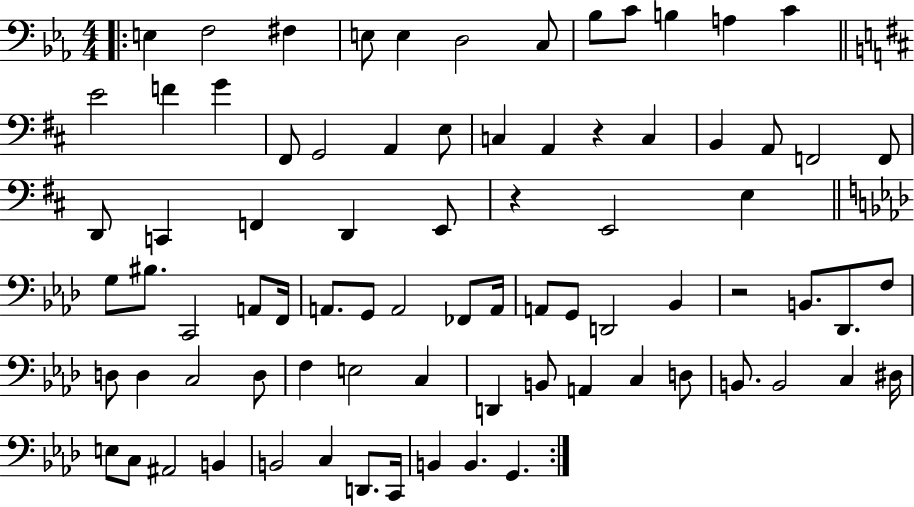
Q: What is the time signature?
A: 4/4